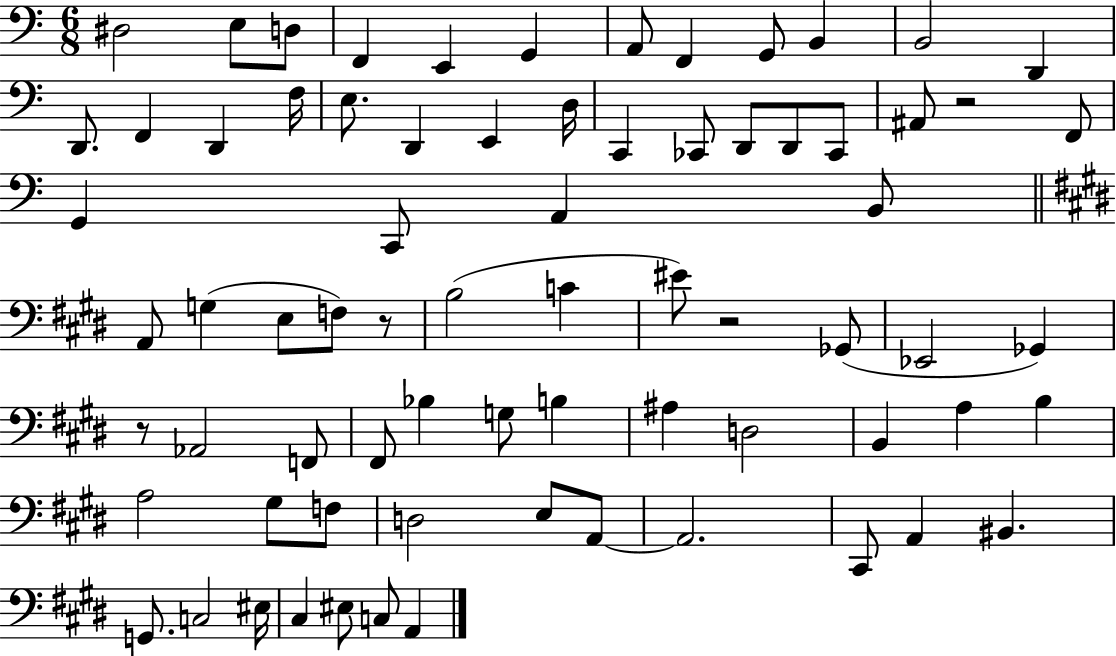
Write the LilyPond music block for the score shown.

{
  \clef bass
  \numericTimeSignature
  \time 6/8
  \key c \major
  dis2 e8 d8 | f,4 e,4 g,4 | a,8 f,4 g,8 b,4 | b,2 d,4 | \break d,8. f,4 d,4 f16 | e8. d,4 e,4 d16 | c,4 ces,8 d,8 d,8 ces,8 | ais,8 r2 f,8 | \break g,4 c,8 a,4 b,8 | \bar "||" \break \key e \major a,8 g4( e8 f8) r8 | b2( c'4 | eis'8) r2 ges,8( | ees,2 ges,4) | \break r8 aes,2 f,8 | fis,8 bes4 g8 b4 | ais4 d2 | b,4 a4 b4 | \break a2 gis8 f8 | d2 e8 a,8~ | a,2. | cis,8 a,4 bis,4. | \break g,8. c2 eis16 | cis4 eis8 c8 a,4 | \bar "|."
}